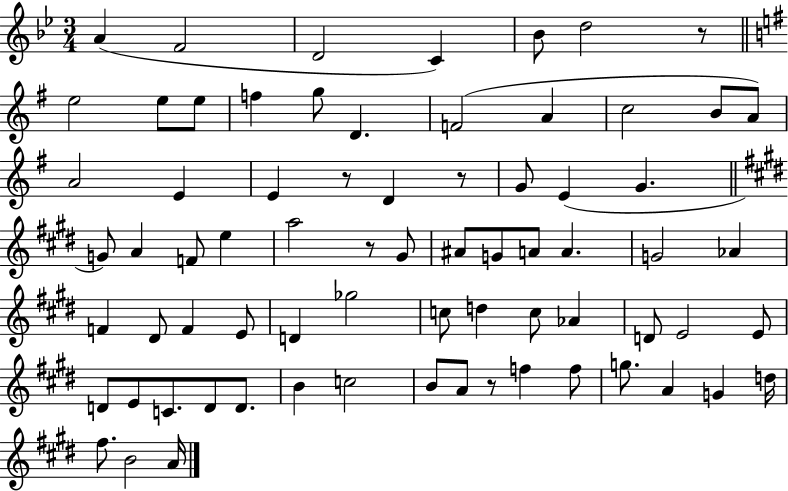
X:1
T:
M:3/4
L:1/8
K:Bb
(A2 F4 | D4 C2) | B d4 z ||
K:G
e4 e e | =f2 g D3 | (=F4 A2 | c4 B A) |
A4 E2 | E2 z D2 z | G (E2 G3 ||
K:E
=G) A2 =F e2 | a4 z G | ^A =G =A =A3 | =G4 _A2 |
=F2 D =F2 E | =D2 _g4 | =c =d2 =c _A2 | =D E4 E |
=D E =C3/2 =D =D3/2 | B2 =c4 | B A z =f2 =f | =g3/2 A2 =G2 =d/2 |
f3/2 B4 A/2 |]